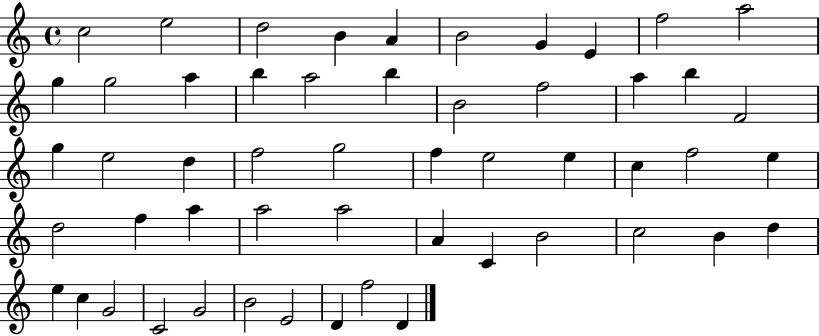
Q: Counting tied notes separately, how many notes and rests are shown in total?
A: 53